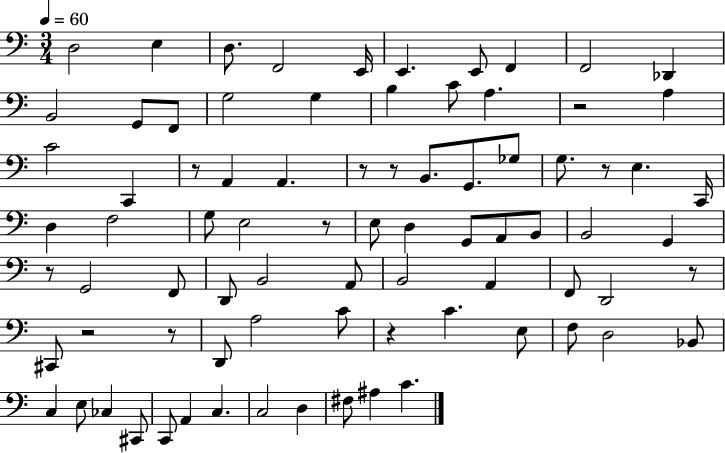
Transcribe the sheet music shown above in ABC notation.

X:1
T:
M:3/4
L:1/8
Q:1/4=60
K:C clef=bass
D,4 E,2 | D,3/2 F,,4 E,,/2 | E,,3 E,, F,,2 | F,,4 _D,,2 |
B,,4 G,, F,, | G,4 G,2 | B,2 C A,3 | z4 A,2 |
C4 C,,2 | z A,,2 A,,3 | z z B,,3/2 G,,3/2 _G, | G,3/2 z E,3 C,,/2 |
D,2 F,4 | G, E,4 z | E, D,2 G,, A,, B,, | B,,4 G,,2 |
z G,,4 F,, | D,, B,,4 A,, | B,,4 A,,2 | F,, D,,4 z |
^C,, z4 z | D,, A,4 C | z2 C3 E, | F, D,4 _B,, |
C,2 E, _C,2 ^C,, | C,, A,,2 C,3 | C,4 D,2 | ^F, ^A,2 C3 |]